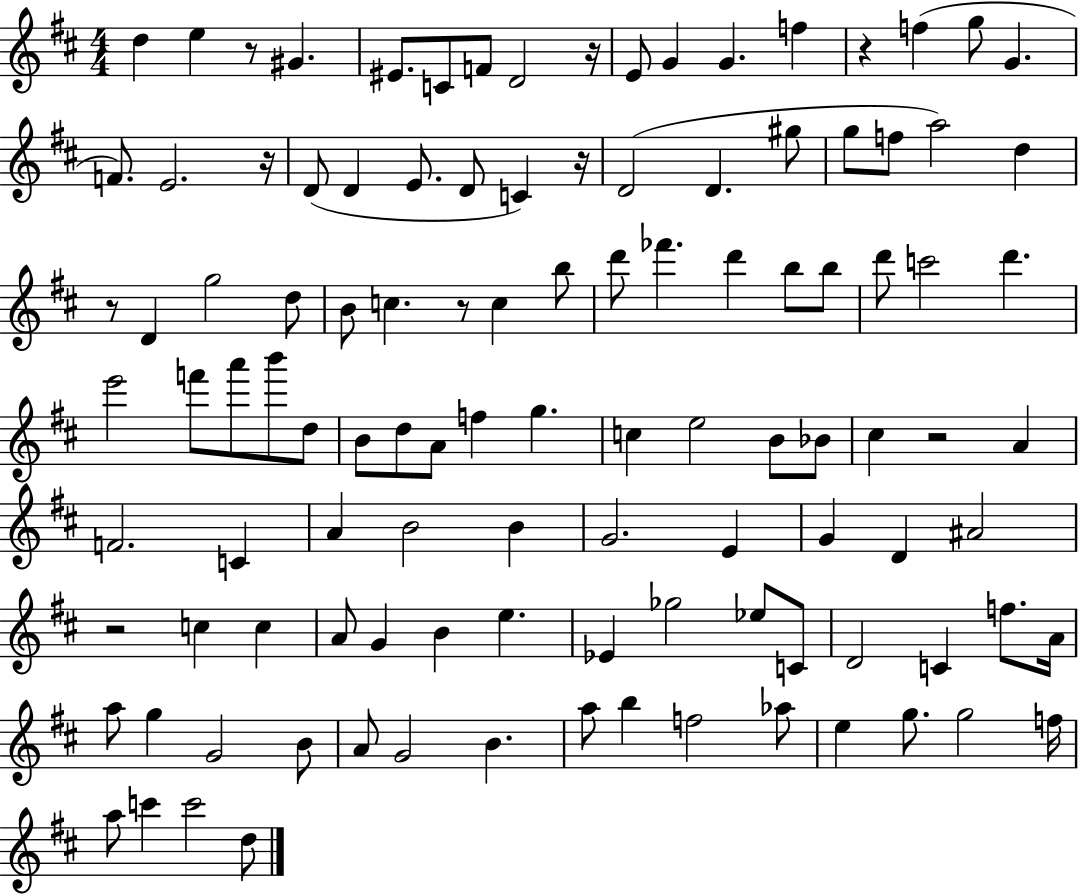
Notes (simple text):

D5/q E5/q R/e G#4/q. E#4/e. C4/e F4/e D4/h R/s E4/e G4/q G4/q. F5/q R/q F5/q G5/e G4/q. F4/e. E4/h. R/s D4/e D4/q E4/e. D4/e C4/q R/s D4/h D4/q. G#5/e G5/e F5/e A5/h D5/q R/e D4/q G5/h D5/e B4/e C5/q. R/e C5/q B5/e D6/e Fb6/q. D6/q B5/e B5/e D6/e C6/h D6/q. E6/h F6/e A6/e B6/e D5/e B4/e D5/e A4/e F5/q G5/q. C5/q E5/h B4/e Bb4/e C#5/q R/h A4/q F4/h. C4/q A4/q B4/h B4/q G4/h. E4/q G4/q D4/q A#4/h R/h C5/q C5/q A4/e G4/q B4/q E5/q. Eb4/q Gb5/h Eb5/e C4/e D4/h C4/q F5/e. A4/s A5/e G5/q G4/h B4/e A4/e G4/h B4/q. A5/e B5/q F5/h Ab5/e E5/q G5/e. G5/h F5/s A5/e C6/q C6/h D5/e